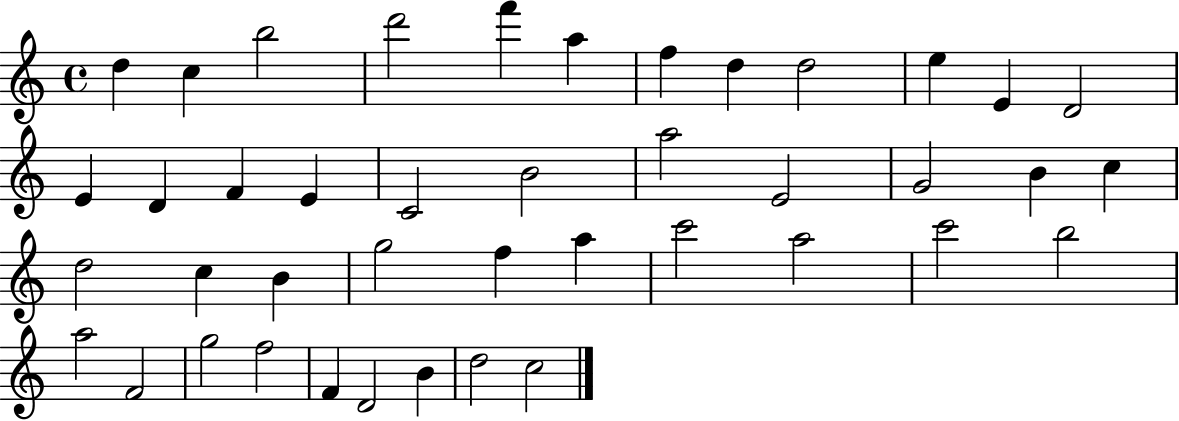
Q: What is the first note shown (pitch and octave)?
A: D5